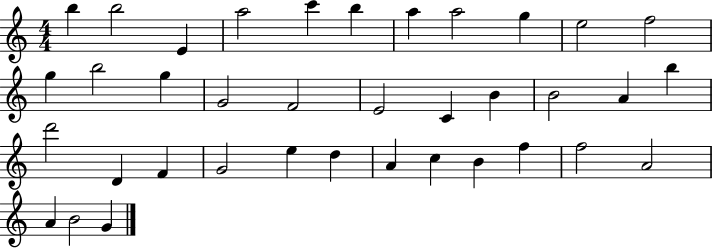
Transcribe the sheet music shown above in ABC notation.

X:1
T:
M:4/4
L:1/8
K:C
b2 b4 E2 | a4 c'2 b2 | a2 a4 g2 | e4 f4 |
g2 b4 g2 | G4 F4 | E4 C2 B2 | B4 A2 b2 |
d'4 D2 F2 | G4 e2 d2 | A2 c2 B2 f2 | f4 A4 |
A2 B4 G2 |]